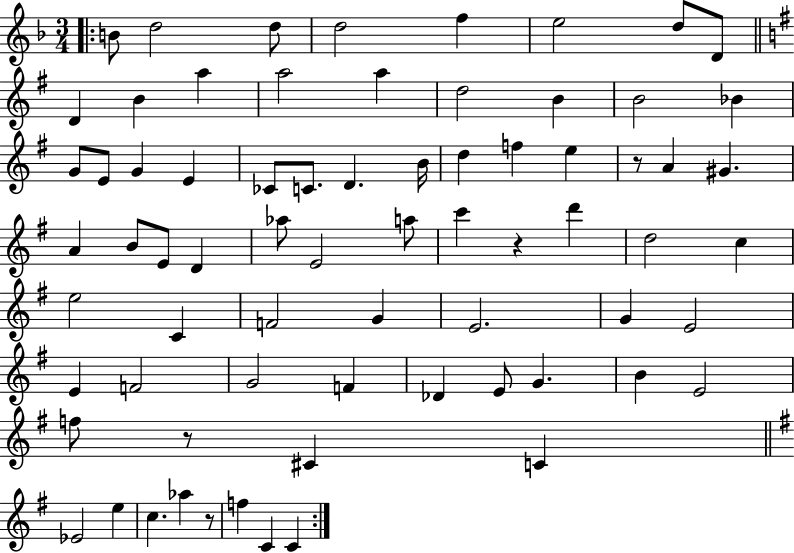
{
  \clef treble
  \numericTimeSignature
  \time 3/4
  \key f \major
  \repeat volta 2 { \bar ".|:" b'8 d''2 d''8 | d''2 f''4 | e''2 d''8 d'8 | \bar "||" \break \key g \major d'4 b'4 a''4 | a''2 a''4 | d''2 b'4 | b'2 bes'4 | \break g'8 e'8 g'4 e'4 | ces'8 c'8. d'4. b'16 | d''4 f''4 e''4 | r8 a'4 gis'4. | \break a'4 b'8 e'8 d'4 | aes''8 e'2 a''8 | c'''4 r4 d'''4 | d''2 c''4 | \break e''2 c'4 | f'2 g'4 | e'2. | g'4 e'2 | \break e'4 f'2 | g'2 f'4 | des'4 e'8 g'4. | b'4 e'2 | \break f''8 r8 cis'4 c'4 | \bar "||" \break \key g \major ees'2 e''4 | c''4. aes''4 r8 | f''4 c'4 c'4 | }
}